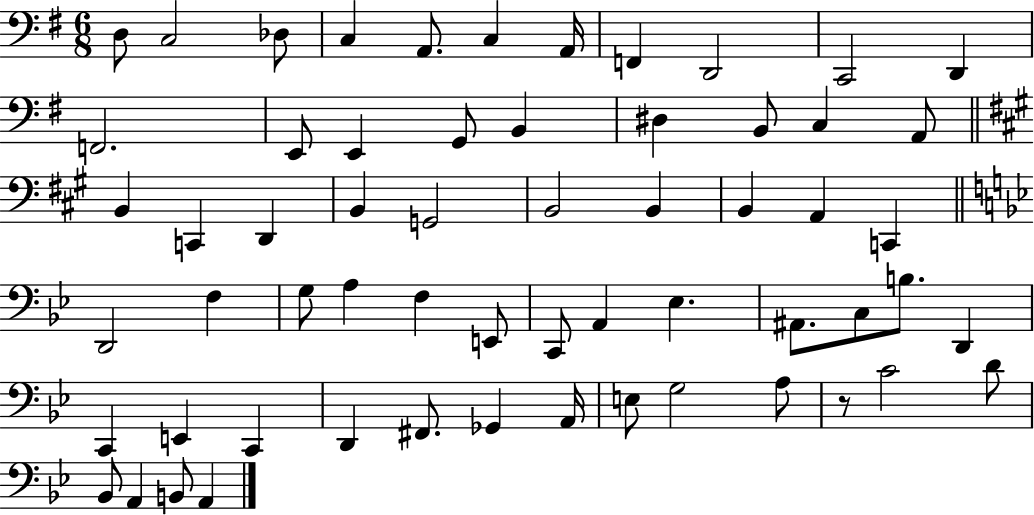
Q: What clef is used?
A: bass